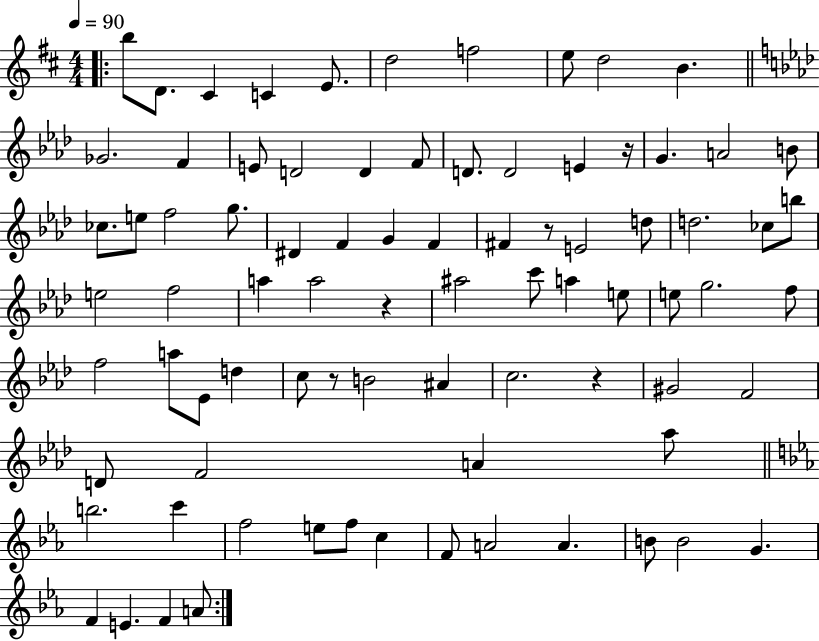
B5/e D4/e. C#4/q C4/q E4/e. D5/h F5/h E5/e D5/h B4/q. Gb4/h. F4/q E4/e D4/h D4/q F4/e D4/e. D4/h E4/q R/s G4/q. A4/h B4/e Cb5/e. E5/e F5/h G5/e. D#4/q F4/q G4/q F4/q F#4/q R/e E4/h D5/e D5/h. Cb5/e B5/e E5/h F5/h A5/q A5/h R/q A#5/h C6/e A5/q E5/e E5/e G5/h. F5/e F5/h A5/e Eb4/e D5/q C5/e R/e B4/h A#4/q C5/h. R/q G#4/h F4/h D4/e F4/h A4/q Ab5/e B5/h. C6/q F5/h E5/e F5/e C5/q F4/e A4/h A4/q. B4/e B4/h G4/q. F4/q E4/q. F4/q A4/e